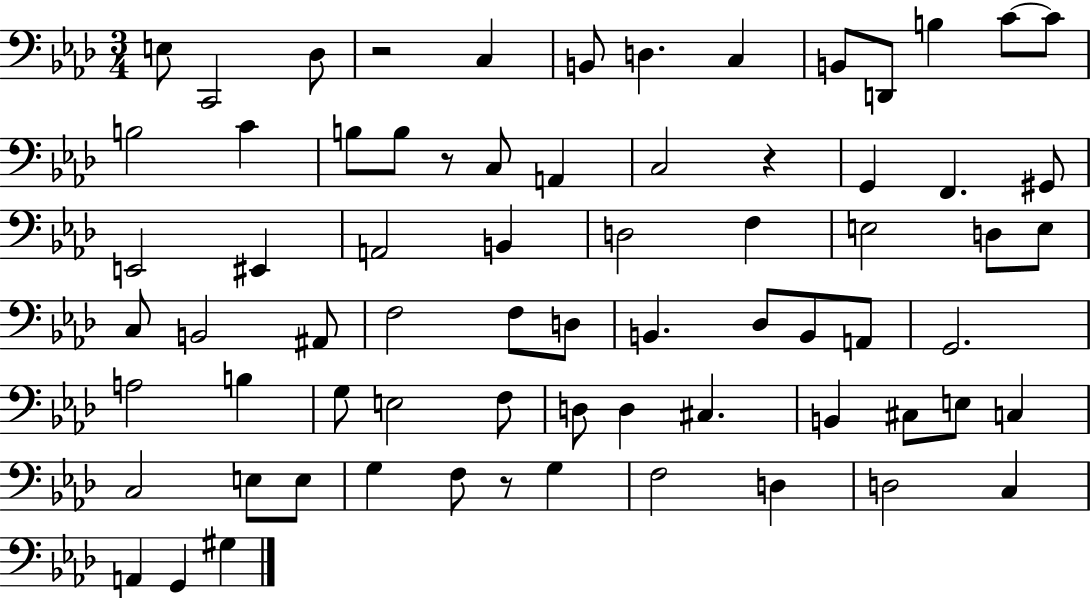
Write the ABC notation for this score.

X:1
T:
M:3/4
L:1/8
K:Ab clef=bass
=E, C,,4 D, | z4 C,2 | =B,, =D,3 C,2 | =B,, =D,, =B,2 C- C |
=B,4 C2 | =B, =B, z C, =A,,2 | C,4 z2 | G,,2 F,,3 ^G,, |
=E,,4 ^E,,2 | =A,,4 =B,,2 | =D,4 F,2 | =E,4 =D, =E, |
C, =B,,4 ^A,, | F,4 F, =D, | =B,,3 D, =B,, =A,, | G,,6 |
=A,4 =B,2 | G, =E,4 F, | =D, =D,2 ^C,3 | =B,,2 ^C, =E, =C,2 |
C,4 =E, =E, | G,2 F, z G,2 | F,4 =D,2 | =D,4 C,2 |
=A,,2 G,,2 ^G,2 |]